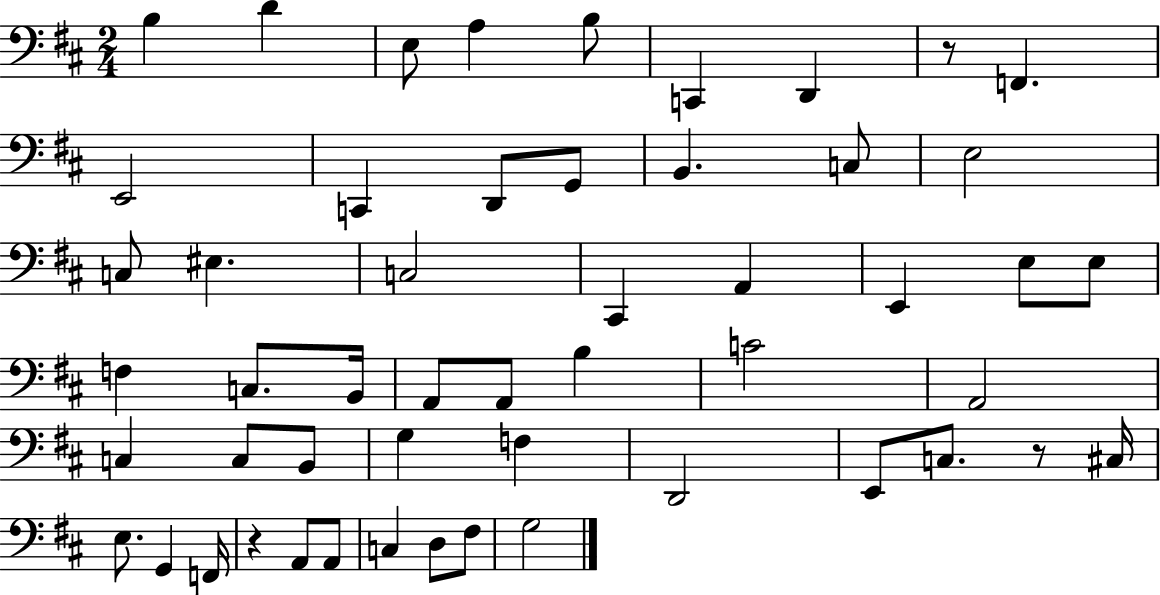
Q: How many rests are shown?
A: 3